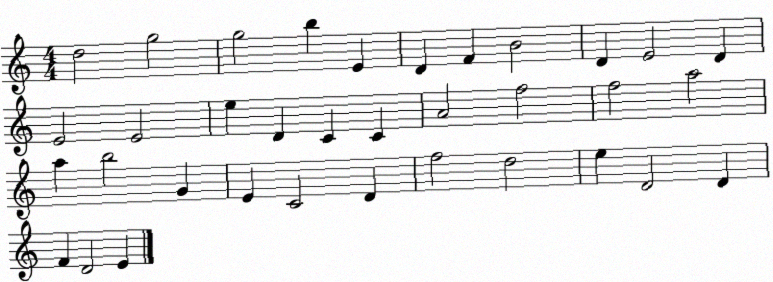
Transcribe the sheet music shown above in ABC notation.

X:1
T:
M:4/4
L:1/8
K:C
d4 g4 | g4 b2 E2 | D2 F2 B4 | D2 E4 D2 |
E4 E4 | e2 D2 C2 C2 | A4 f4 | f4 a4 |
a2 b4 G2 | E2 C4 D2 | f4 d4 | e2 D4 D2 |
F2 D4 E2 |]